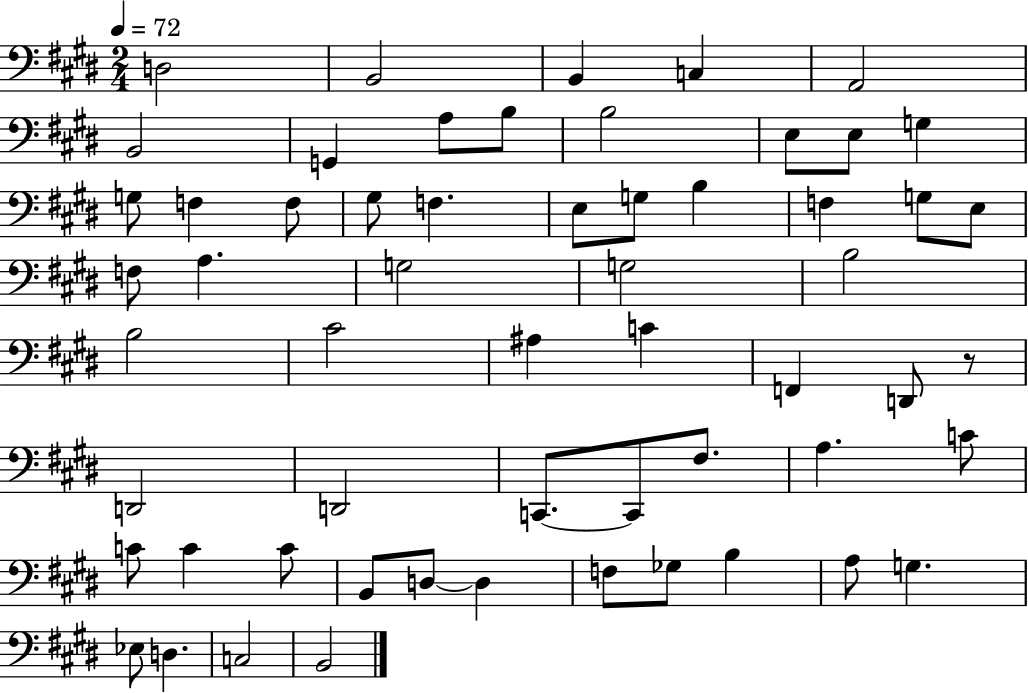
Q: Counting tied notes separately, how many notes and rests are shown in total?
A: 58